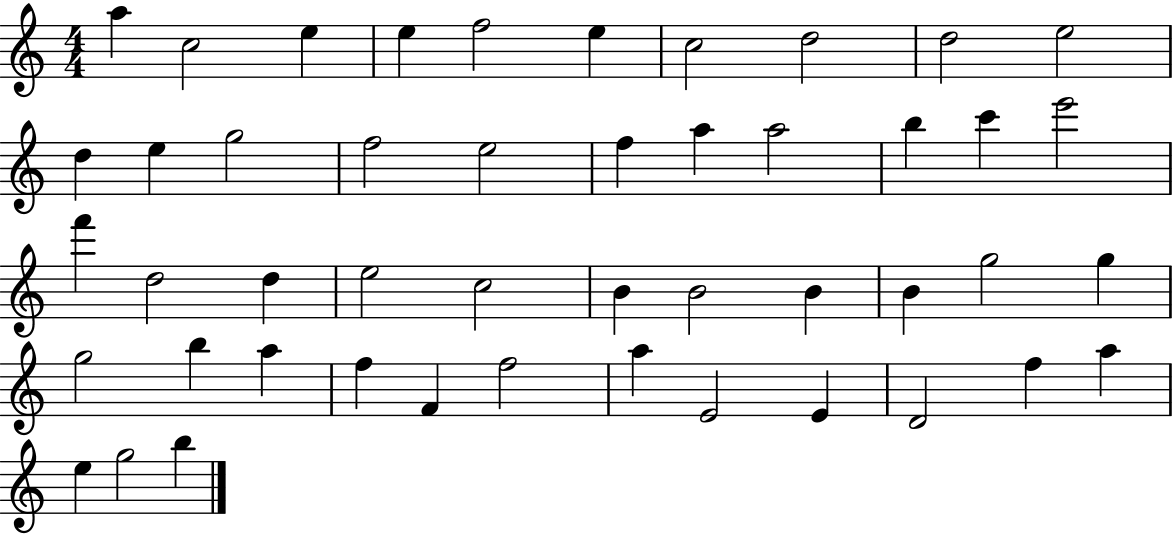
X:1
T:
M:4/4
L:1/8
K:C
a2 c4 e2 | e2 f4 e2 | c4 d4 | d4 e4 |
d2 e2 g4 | f4 e4 | f2 a2 a4 | b2 c'2 e'4 |
f'2 d4 d2 | e4 c4 | B2 B4 B2 | B2 g4 g2 |
g4 b2 a2 | f2 F2 f4 | a2 E4 E2 | D4 f2 a2 |
e2 g4 b2 |]